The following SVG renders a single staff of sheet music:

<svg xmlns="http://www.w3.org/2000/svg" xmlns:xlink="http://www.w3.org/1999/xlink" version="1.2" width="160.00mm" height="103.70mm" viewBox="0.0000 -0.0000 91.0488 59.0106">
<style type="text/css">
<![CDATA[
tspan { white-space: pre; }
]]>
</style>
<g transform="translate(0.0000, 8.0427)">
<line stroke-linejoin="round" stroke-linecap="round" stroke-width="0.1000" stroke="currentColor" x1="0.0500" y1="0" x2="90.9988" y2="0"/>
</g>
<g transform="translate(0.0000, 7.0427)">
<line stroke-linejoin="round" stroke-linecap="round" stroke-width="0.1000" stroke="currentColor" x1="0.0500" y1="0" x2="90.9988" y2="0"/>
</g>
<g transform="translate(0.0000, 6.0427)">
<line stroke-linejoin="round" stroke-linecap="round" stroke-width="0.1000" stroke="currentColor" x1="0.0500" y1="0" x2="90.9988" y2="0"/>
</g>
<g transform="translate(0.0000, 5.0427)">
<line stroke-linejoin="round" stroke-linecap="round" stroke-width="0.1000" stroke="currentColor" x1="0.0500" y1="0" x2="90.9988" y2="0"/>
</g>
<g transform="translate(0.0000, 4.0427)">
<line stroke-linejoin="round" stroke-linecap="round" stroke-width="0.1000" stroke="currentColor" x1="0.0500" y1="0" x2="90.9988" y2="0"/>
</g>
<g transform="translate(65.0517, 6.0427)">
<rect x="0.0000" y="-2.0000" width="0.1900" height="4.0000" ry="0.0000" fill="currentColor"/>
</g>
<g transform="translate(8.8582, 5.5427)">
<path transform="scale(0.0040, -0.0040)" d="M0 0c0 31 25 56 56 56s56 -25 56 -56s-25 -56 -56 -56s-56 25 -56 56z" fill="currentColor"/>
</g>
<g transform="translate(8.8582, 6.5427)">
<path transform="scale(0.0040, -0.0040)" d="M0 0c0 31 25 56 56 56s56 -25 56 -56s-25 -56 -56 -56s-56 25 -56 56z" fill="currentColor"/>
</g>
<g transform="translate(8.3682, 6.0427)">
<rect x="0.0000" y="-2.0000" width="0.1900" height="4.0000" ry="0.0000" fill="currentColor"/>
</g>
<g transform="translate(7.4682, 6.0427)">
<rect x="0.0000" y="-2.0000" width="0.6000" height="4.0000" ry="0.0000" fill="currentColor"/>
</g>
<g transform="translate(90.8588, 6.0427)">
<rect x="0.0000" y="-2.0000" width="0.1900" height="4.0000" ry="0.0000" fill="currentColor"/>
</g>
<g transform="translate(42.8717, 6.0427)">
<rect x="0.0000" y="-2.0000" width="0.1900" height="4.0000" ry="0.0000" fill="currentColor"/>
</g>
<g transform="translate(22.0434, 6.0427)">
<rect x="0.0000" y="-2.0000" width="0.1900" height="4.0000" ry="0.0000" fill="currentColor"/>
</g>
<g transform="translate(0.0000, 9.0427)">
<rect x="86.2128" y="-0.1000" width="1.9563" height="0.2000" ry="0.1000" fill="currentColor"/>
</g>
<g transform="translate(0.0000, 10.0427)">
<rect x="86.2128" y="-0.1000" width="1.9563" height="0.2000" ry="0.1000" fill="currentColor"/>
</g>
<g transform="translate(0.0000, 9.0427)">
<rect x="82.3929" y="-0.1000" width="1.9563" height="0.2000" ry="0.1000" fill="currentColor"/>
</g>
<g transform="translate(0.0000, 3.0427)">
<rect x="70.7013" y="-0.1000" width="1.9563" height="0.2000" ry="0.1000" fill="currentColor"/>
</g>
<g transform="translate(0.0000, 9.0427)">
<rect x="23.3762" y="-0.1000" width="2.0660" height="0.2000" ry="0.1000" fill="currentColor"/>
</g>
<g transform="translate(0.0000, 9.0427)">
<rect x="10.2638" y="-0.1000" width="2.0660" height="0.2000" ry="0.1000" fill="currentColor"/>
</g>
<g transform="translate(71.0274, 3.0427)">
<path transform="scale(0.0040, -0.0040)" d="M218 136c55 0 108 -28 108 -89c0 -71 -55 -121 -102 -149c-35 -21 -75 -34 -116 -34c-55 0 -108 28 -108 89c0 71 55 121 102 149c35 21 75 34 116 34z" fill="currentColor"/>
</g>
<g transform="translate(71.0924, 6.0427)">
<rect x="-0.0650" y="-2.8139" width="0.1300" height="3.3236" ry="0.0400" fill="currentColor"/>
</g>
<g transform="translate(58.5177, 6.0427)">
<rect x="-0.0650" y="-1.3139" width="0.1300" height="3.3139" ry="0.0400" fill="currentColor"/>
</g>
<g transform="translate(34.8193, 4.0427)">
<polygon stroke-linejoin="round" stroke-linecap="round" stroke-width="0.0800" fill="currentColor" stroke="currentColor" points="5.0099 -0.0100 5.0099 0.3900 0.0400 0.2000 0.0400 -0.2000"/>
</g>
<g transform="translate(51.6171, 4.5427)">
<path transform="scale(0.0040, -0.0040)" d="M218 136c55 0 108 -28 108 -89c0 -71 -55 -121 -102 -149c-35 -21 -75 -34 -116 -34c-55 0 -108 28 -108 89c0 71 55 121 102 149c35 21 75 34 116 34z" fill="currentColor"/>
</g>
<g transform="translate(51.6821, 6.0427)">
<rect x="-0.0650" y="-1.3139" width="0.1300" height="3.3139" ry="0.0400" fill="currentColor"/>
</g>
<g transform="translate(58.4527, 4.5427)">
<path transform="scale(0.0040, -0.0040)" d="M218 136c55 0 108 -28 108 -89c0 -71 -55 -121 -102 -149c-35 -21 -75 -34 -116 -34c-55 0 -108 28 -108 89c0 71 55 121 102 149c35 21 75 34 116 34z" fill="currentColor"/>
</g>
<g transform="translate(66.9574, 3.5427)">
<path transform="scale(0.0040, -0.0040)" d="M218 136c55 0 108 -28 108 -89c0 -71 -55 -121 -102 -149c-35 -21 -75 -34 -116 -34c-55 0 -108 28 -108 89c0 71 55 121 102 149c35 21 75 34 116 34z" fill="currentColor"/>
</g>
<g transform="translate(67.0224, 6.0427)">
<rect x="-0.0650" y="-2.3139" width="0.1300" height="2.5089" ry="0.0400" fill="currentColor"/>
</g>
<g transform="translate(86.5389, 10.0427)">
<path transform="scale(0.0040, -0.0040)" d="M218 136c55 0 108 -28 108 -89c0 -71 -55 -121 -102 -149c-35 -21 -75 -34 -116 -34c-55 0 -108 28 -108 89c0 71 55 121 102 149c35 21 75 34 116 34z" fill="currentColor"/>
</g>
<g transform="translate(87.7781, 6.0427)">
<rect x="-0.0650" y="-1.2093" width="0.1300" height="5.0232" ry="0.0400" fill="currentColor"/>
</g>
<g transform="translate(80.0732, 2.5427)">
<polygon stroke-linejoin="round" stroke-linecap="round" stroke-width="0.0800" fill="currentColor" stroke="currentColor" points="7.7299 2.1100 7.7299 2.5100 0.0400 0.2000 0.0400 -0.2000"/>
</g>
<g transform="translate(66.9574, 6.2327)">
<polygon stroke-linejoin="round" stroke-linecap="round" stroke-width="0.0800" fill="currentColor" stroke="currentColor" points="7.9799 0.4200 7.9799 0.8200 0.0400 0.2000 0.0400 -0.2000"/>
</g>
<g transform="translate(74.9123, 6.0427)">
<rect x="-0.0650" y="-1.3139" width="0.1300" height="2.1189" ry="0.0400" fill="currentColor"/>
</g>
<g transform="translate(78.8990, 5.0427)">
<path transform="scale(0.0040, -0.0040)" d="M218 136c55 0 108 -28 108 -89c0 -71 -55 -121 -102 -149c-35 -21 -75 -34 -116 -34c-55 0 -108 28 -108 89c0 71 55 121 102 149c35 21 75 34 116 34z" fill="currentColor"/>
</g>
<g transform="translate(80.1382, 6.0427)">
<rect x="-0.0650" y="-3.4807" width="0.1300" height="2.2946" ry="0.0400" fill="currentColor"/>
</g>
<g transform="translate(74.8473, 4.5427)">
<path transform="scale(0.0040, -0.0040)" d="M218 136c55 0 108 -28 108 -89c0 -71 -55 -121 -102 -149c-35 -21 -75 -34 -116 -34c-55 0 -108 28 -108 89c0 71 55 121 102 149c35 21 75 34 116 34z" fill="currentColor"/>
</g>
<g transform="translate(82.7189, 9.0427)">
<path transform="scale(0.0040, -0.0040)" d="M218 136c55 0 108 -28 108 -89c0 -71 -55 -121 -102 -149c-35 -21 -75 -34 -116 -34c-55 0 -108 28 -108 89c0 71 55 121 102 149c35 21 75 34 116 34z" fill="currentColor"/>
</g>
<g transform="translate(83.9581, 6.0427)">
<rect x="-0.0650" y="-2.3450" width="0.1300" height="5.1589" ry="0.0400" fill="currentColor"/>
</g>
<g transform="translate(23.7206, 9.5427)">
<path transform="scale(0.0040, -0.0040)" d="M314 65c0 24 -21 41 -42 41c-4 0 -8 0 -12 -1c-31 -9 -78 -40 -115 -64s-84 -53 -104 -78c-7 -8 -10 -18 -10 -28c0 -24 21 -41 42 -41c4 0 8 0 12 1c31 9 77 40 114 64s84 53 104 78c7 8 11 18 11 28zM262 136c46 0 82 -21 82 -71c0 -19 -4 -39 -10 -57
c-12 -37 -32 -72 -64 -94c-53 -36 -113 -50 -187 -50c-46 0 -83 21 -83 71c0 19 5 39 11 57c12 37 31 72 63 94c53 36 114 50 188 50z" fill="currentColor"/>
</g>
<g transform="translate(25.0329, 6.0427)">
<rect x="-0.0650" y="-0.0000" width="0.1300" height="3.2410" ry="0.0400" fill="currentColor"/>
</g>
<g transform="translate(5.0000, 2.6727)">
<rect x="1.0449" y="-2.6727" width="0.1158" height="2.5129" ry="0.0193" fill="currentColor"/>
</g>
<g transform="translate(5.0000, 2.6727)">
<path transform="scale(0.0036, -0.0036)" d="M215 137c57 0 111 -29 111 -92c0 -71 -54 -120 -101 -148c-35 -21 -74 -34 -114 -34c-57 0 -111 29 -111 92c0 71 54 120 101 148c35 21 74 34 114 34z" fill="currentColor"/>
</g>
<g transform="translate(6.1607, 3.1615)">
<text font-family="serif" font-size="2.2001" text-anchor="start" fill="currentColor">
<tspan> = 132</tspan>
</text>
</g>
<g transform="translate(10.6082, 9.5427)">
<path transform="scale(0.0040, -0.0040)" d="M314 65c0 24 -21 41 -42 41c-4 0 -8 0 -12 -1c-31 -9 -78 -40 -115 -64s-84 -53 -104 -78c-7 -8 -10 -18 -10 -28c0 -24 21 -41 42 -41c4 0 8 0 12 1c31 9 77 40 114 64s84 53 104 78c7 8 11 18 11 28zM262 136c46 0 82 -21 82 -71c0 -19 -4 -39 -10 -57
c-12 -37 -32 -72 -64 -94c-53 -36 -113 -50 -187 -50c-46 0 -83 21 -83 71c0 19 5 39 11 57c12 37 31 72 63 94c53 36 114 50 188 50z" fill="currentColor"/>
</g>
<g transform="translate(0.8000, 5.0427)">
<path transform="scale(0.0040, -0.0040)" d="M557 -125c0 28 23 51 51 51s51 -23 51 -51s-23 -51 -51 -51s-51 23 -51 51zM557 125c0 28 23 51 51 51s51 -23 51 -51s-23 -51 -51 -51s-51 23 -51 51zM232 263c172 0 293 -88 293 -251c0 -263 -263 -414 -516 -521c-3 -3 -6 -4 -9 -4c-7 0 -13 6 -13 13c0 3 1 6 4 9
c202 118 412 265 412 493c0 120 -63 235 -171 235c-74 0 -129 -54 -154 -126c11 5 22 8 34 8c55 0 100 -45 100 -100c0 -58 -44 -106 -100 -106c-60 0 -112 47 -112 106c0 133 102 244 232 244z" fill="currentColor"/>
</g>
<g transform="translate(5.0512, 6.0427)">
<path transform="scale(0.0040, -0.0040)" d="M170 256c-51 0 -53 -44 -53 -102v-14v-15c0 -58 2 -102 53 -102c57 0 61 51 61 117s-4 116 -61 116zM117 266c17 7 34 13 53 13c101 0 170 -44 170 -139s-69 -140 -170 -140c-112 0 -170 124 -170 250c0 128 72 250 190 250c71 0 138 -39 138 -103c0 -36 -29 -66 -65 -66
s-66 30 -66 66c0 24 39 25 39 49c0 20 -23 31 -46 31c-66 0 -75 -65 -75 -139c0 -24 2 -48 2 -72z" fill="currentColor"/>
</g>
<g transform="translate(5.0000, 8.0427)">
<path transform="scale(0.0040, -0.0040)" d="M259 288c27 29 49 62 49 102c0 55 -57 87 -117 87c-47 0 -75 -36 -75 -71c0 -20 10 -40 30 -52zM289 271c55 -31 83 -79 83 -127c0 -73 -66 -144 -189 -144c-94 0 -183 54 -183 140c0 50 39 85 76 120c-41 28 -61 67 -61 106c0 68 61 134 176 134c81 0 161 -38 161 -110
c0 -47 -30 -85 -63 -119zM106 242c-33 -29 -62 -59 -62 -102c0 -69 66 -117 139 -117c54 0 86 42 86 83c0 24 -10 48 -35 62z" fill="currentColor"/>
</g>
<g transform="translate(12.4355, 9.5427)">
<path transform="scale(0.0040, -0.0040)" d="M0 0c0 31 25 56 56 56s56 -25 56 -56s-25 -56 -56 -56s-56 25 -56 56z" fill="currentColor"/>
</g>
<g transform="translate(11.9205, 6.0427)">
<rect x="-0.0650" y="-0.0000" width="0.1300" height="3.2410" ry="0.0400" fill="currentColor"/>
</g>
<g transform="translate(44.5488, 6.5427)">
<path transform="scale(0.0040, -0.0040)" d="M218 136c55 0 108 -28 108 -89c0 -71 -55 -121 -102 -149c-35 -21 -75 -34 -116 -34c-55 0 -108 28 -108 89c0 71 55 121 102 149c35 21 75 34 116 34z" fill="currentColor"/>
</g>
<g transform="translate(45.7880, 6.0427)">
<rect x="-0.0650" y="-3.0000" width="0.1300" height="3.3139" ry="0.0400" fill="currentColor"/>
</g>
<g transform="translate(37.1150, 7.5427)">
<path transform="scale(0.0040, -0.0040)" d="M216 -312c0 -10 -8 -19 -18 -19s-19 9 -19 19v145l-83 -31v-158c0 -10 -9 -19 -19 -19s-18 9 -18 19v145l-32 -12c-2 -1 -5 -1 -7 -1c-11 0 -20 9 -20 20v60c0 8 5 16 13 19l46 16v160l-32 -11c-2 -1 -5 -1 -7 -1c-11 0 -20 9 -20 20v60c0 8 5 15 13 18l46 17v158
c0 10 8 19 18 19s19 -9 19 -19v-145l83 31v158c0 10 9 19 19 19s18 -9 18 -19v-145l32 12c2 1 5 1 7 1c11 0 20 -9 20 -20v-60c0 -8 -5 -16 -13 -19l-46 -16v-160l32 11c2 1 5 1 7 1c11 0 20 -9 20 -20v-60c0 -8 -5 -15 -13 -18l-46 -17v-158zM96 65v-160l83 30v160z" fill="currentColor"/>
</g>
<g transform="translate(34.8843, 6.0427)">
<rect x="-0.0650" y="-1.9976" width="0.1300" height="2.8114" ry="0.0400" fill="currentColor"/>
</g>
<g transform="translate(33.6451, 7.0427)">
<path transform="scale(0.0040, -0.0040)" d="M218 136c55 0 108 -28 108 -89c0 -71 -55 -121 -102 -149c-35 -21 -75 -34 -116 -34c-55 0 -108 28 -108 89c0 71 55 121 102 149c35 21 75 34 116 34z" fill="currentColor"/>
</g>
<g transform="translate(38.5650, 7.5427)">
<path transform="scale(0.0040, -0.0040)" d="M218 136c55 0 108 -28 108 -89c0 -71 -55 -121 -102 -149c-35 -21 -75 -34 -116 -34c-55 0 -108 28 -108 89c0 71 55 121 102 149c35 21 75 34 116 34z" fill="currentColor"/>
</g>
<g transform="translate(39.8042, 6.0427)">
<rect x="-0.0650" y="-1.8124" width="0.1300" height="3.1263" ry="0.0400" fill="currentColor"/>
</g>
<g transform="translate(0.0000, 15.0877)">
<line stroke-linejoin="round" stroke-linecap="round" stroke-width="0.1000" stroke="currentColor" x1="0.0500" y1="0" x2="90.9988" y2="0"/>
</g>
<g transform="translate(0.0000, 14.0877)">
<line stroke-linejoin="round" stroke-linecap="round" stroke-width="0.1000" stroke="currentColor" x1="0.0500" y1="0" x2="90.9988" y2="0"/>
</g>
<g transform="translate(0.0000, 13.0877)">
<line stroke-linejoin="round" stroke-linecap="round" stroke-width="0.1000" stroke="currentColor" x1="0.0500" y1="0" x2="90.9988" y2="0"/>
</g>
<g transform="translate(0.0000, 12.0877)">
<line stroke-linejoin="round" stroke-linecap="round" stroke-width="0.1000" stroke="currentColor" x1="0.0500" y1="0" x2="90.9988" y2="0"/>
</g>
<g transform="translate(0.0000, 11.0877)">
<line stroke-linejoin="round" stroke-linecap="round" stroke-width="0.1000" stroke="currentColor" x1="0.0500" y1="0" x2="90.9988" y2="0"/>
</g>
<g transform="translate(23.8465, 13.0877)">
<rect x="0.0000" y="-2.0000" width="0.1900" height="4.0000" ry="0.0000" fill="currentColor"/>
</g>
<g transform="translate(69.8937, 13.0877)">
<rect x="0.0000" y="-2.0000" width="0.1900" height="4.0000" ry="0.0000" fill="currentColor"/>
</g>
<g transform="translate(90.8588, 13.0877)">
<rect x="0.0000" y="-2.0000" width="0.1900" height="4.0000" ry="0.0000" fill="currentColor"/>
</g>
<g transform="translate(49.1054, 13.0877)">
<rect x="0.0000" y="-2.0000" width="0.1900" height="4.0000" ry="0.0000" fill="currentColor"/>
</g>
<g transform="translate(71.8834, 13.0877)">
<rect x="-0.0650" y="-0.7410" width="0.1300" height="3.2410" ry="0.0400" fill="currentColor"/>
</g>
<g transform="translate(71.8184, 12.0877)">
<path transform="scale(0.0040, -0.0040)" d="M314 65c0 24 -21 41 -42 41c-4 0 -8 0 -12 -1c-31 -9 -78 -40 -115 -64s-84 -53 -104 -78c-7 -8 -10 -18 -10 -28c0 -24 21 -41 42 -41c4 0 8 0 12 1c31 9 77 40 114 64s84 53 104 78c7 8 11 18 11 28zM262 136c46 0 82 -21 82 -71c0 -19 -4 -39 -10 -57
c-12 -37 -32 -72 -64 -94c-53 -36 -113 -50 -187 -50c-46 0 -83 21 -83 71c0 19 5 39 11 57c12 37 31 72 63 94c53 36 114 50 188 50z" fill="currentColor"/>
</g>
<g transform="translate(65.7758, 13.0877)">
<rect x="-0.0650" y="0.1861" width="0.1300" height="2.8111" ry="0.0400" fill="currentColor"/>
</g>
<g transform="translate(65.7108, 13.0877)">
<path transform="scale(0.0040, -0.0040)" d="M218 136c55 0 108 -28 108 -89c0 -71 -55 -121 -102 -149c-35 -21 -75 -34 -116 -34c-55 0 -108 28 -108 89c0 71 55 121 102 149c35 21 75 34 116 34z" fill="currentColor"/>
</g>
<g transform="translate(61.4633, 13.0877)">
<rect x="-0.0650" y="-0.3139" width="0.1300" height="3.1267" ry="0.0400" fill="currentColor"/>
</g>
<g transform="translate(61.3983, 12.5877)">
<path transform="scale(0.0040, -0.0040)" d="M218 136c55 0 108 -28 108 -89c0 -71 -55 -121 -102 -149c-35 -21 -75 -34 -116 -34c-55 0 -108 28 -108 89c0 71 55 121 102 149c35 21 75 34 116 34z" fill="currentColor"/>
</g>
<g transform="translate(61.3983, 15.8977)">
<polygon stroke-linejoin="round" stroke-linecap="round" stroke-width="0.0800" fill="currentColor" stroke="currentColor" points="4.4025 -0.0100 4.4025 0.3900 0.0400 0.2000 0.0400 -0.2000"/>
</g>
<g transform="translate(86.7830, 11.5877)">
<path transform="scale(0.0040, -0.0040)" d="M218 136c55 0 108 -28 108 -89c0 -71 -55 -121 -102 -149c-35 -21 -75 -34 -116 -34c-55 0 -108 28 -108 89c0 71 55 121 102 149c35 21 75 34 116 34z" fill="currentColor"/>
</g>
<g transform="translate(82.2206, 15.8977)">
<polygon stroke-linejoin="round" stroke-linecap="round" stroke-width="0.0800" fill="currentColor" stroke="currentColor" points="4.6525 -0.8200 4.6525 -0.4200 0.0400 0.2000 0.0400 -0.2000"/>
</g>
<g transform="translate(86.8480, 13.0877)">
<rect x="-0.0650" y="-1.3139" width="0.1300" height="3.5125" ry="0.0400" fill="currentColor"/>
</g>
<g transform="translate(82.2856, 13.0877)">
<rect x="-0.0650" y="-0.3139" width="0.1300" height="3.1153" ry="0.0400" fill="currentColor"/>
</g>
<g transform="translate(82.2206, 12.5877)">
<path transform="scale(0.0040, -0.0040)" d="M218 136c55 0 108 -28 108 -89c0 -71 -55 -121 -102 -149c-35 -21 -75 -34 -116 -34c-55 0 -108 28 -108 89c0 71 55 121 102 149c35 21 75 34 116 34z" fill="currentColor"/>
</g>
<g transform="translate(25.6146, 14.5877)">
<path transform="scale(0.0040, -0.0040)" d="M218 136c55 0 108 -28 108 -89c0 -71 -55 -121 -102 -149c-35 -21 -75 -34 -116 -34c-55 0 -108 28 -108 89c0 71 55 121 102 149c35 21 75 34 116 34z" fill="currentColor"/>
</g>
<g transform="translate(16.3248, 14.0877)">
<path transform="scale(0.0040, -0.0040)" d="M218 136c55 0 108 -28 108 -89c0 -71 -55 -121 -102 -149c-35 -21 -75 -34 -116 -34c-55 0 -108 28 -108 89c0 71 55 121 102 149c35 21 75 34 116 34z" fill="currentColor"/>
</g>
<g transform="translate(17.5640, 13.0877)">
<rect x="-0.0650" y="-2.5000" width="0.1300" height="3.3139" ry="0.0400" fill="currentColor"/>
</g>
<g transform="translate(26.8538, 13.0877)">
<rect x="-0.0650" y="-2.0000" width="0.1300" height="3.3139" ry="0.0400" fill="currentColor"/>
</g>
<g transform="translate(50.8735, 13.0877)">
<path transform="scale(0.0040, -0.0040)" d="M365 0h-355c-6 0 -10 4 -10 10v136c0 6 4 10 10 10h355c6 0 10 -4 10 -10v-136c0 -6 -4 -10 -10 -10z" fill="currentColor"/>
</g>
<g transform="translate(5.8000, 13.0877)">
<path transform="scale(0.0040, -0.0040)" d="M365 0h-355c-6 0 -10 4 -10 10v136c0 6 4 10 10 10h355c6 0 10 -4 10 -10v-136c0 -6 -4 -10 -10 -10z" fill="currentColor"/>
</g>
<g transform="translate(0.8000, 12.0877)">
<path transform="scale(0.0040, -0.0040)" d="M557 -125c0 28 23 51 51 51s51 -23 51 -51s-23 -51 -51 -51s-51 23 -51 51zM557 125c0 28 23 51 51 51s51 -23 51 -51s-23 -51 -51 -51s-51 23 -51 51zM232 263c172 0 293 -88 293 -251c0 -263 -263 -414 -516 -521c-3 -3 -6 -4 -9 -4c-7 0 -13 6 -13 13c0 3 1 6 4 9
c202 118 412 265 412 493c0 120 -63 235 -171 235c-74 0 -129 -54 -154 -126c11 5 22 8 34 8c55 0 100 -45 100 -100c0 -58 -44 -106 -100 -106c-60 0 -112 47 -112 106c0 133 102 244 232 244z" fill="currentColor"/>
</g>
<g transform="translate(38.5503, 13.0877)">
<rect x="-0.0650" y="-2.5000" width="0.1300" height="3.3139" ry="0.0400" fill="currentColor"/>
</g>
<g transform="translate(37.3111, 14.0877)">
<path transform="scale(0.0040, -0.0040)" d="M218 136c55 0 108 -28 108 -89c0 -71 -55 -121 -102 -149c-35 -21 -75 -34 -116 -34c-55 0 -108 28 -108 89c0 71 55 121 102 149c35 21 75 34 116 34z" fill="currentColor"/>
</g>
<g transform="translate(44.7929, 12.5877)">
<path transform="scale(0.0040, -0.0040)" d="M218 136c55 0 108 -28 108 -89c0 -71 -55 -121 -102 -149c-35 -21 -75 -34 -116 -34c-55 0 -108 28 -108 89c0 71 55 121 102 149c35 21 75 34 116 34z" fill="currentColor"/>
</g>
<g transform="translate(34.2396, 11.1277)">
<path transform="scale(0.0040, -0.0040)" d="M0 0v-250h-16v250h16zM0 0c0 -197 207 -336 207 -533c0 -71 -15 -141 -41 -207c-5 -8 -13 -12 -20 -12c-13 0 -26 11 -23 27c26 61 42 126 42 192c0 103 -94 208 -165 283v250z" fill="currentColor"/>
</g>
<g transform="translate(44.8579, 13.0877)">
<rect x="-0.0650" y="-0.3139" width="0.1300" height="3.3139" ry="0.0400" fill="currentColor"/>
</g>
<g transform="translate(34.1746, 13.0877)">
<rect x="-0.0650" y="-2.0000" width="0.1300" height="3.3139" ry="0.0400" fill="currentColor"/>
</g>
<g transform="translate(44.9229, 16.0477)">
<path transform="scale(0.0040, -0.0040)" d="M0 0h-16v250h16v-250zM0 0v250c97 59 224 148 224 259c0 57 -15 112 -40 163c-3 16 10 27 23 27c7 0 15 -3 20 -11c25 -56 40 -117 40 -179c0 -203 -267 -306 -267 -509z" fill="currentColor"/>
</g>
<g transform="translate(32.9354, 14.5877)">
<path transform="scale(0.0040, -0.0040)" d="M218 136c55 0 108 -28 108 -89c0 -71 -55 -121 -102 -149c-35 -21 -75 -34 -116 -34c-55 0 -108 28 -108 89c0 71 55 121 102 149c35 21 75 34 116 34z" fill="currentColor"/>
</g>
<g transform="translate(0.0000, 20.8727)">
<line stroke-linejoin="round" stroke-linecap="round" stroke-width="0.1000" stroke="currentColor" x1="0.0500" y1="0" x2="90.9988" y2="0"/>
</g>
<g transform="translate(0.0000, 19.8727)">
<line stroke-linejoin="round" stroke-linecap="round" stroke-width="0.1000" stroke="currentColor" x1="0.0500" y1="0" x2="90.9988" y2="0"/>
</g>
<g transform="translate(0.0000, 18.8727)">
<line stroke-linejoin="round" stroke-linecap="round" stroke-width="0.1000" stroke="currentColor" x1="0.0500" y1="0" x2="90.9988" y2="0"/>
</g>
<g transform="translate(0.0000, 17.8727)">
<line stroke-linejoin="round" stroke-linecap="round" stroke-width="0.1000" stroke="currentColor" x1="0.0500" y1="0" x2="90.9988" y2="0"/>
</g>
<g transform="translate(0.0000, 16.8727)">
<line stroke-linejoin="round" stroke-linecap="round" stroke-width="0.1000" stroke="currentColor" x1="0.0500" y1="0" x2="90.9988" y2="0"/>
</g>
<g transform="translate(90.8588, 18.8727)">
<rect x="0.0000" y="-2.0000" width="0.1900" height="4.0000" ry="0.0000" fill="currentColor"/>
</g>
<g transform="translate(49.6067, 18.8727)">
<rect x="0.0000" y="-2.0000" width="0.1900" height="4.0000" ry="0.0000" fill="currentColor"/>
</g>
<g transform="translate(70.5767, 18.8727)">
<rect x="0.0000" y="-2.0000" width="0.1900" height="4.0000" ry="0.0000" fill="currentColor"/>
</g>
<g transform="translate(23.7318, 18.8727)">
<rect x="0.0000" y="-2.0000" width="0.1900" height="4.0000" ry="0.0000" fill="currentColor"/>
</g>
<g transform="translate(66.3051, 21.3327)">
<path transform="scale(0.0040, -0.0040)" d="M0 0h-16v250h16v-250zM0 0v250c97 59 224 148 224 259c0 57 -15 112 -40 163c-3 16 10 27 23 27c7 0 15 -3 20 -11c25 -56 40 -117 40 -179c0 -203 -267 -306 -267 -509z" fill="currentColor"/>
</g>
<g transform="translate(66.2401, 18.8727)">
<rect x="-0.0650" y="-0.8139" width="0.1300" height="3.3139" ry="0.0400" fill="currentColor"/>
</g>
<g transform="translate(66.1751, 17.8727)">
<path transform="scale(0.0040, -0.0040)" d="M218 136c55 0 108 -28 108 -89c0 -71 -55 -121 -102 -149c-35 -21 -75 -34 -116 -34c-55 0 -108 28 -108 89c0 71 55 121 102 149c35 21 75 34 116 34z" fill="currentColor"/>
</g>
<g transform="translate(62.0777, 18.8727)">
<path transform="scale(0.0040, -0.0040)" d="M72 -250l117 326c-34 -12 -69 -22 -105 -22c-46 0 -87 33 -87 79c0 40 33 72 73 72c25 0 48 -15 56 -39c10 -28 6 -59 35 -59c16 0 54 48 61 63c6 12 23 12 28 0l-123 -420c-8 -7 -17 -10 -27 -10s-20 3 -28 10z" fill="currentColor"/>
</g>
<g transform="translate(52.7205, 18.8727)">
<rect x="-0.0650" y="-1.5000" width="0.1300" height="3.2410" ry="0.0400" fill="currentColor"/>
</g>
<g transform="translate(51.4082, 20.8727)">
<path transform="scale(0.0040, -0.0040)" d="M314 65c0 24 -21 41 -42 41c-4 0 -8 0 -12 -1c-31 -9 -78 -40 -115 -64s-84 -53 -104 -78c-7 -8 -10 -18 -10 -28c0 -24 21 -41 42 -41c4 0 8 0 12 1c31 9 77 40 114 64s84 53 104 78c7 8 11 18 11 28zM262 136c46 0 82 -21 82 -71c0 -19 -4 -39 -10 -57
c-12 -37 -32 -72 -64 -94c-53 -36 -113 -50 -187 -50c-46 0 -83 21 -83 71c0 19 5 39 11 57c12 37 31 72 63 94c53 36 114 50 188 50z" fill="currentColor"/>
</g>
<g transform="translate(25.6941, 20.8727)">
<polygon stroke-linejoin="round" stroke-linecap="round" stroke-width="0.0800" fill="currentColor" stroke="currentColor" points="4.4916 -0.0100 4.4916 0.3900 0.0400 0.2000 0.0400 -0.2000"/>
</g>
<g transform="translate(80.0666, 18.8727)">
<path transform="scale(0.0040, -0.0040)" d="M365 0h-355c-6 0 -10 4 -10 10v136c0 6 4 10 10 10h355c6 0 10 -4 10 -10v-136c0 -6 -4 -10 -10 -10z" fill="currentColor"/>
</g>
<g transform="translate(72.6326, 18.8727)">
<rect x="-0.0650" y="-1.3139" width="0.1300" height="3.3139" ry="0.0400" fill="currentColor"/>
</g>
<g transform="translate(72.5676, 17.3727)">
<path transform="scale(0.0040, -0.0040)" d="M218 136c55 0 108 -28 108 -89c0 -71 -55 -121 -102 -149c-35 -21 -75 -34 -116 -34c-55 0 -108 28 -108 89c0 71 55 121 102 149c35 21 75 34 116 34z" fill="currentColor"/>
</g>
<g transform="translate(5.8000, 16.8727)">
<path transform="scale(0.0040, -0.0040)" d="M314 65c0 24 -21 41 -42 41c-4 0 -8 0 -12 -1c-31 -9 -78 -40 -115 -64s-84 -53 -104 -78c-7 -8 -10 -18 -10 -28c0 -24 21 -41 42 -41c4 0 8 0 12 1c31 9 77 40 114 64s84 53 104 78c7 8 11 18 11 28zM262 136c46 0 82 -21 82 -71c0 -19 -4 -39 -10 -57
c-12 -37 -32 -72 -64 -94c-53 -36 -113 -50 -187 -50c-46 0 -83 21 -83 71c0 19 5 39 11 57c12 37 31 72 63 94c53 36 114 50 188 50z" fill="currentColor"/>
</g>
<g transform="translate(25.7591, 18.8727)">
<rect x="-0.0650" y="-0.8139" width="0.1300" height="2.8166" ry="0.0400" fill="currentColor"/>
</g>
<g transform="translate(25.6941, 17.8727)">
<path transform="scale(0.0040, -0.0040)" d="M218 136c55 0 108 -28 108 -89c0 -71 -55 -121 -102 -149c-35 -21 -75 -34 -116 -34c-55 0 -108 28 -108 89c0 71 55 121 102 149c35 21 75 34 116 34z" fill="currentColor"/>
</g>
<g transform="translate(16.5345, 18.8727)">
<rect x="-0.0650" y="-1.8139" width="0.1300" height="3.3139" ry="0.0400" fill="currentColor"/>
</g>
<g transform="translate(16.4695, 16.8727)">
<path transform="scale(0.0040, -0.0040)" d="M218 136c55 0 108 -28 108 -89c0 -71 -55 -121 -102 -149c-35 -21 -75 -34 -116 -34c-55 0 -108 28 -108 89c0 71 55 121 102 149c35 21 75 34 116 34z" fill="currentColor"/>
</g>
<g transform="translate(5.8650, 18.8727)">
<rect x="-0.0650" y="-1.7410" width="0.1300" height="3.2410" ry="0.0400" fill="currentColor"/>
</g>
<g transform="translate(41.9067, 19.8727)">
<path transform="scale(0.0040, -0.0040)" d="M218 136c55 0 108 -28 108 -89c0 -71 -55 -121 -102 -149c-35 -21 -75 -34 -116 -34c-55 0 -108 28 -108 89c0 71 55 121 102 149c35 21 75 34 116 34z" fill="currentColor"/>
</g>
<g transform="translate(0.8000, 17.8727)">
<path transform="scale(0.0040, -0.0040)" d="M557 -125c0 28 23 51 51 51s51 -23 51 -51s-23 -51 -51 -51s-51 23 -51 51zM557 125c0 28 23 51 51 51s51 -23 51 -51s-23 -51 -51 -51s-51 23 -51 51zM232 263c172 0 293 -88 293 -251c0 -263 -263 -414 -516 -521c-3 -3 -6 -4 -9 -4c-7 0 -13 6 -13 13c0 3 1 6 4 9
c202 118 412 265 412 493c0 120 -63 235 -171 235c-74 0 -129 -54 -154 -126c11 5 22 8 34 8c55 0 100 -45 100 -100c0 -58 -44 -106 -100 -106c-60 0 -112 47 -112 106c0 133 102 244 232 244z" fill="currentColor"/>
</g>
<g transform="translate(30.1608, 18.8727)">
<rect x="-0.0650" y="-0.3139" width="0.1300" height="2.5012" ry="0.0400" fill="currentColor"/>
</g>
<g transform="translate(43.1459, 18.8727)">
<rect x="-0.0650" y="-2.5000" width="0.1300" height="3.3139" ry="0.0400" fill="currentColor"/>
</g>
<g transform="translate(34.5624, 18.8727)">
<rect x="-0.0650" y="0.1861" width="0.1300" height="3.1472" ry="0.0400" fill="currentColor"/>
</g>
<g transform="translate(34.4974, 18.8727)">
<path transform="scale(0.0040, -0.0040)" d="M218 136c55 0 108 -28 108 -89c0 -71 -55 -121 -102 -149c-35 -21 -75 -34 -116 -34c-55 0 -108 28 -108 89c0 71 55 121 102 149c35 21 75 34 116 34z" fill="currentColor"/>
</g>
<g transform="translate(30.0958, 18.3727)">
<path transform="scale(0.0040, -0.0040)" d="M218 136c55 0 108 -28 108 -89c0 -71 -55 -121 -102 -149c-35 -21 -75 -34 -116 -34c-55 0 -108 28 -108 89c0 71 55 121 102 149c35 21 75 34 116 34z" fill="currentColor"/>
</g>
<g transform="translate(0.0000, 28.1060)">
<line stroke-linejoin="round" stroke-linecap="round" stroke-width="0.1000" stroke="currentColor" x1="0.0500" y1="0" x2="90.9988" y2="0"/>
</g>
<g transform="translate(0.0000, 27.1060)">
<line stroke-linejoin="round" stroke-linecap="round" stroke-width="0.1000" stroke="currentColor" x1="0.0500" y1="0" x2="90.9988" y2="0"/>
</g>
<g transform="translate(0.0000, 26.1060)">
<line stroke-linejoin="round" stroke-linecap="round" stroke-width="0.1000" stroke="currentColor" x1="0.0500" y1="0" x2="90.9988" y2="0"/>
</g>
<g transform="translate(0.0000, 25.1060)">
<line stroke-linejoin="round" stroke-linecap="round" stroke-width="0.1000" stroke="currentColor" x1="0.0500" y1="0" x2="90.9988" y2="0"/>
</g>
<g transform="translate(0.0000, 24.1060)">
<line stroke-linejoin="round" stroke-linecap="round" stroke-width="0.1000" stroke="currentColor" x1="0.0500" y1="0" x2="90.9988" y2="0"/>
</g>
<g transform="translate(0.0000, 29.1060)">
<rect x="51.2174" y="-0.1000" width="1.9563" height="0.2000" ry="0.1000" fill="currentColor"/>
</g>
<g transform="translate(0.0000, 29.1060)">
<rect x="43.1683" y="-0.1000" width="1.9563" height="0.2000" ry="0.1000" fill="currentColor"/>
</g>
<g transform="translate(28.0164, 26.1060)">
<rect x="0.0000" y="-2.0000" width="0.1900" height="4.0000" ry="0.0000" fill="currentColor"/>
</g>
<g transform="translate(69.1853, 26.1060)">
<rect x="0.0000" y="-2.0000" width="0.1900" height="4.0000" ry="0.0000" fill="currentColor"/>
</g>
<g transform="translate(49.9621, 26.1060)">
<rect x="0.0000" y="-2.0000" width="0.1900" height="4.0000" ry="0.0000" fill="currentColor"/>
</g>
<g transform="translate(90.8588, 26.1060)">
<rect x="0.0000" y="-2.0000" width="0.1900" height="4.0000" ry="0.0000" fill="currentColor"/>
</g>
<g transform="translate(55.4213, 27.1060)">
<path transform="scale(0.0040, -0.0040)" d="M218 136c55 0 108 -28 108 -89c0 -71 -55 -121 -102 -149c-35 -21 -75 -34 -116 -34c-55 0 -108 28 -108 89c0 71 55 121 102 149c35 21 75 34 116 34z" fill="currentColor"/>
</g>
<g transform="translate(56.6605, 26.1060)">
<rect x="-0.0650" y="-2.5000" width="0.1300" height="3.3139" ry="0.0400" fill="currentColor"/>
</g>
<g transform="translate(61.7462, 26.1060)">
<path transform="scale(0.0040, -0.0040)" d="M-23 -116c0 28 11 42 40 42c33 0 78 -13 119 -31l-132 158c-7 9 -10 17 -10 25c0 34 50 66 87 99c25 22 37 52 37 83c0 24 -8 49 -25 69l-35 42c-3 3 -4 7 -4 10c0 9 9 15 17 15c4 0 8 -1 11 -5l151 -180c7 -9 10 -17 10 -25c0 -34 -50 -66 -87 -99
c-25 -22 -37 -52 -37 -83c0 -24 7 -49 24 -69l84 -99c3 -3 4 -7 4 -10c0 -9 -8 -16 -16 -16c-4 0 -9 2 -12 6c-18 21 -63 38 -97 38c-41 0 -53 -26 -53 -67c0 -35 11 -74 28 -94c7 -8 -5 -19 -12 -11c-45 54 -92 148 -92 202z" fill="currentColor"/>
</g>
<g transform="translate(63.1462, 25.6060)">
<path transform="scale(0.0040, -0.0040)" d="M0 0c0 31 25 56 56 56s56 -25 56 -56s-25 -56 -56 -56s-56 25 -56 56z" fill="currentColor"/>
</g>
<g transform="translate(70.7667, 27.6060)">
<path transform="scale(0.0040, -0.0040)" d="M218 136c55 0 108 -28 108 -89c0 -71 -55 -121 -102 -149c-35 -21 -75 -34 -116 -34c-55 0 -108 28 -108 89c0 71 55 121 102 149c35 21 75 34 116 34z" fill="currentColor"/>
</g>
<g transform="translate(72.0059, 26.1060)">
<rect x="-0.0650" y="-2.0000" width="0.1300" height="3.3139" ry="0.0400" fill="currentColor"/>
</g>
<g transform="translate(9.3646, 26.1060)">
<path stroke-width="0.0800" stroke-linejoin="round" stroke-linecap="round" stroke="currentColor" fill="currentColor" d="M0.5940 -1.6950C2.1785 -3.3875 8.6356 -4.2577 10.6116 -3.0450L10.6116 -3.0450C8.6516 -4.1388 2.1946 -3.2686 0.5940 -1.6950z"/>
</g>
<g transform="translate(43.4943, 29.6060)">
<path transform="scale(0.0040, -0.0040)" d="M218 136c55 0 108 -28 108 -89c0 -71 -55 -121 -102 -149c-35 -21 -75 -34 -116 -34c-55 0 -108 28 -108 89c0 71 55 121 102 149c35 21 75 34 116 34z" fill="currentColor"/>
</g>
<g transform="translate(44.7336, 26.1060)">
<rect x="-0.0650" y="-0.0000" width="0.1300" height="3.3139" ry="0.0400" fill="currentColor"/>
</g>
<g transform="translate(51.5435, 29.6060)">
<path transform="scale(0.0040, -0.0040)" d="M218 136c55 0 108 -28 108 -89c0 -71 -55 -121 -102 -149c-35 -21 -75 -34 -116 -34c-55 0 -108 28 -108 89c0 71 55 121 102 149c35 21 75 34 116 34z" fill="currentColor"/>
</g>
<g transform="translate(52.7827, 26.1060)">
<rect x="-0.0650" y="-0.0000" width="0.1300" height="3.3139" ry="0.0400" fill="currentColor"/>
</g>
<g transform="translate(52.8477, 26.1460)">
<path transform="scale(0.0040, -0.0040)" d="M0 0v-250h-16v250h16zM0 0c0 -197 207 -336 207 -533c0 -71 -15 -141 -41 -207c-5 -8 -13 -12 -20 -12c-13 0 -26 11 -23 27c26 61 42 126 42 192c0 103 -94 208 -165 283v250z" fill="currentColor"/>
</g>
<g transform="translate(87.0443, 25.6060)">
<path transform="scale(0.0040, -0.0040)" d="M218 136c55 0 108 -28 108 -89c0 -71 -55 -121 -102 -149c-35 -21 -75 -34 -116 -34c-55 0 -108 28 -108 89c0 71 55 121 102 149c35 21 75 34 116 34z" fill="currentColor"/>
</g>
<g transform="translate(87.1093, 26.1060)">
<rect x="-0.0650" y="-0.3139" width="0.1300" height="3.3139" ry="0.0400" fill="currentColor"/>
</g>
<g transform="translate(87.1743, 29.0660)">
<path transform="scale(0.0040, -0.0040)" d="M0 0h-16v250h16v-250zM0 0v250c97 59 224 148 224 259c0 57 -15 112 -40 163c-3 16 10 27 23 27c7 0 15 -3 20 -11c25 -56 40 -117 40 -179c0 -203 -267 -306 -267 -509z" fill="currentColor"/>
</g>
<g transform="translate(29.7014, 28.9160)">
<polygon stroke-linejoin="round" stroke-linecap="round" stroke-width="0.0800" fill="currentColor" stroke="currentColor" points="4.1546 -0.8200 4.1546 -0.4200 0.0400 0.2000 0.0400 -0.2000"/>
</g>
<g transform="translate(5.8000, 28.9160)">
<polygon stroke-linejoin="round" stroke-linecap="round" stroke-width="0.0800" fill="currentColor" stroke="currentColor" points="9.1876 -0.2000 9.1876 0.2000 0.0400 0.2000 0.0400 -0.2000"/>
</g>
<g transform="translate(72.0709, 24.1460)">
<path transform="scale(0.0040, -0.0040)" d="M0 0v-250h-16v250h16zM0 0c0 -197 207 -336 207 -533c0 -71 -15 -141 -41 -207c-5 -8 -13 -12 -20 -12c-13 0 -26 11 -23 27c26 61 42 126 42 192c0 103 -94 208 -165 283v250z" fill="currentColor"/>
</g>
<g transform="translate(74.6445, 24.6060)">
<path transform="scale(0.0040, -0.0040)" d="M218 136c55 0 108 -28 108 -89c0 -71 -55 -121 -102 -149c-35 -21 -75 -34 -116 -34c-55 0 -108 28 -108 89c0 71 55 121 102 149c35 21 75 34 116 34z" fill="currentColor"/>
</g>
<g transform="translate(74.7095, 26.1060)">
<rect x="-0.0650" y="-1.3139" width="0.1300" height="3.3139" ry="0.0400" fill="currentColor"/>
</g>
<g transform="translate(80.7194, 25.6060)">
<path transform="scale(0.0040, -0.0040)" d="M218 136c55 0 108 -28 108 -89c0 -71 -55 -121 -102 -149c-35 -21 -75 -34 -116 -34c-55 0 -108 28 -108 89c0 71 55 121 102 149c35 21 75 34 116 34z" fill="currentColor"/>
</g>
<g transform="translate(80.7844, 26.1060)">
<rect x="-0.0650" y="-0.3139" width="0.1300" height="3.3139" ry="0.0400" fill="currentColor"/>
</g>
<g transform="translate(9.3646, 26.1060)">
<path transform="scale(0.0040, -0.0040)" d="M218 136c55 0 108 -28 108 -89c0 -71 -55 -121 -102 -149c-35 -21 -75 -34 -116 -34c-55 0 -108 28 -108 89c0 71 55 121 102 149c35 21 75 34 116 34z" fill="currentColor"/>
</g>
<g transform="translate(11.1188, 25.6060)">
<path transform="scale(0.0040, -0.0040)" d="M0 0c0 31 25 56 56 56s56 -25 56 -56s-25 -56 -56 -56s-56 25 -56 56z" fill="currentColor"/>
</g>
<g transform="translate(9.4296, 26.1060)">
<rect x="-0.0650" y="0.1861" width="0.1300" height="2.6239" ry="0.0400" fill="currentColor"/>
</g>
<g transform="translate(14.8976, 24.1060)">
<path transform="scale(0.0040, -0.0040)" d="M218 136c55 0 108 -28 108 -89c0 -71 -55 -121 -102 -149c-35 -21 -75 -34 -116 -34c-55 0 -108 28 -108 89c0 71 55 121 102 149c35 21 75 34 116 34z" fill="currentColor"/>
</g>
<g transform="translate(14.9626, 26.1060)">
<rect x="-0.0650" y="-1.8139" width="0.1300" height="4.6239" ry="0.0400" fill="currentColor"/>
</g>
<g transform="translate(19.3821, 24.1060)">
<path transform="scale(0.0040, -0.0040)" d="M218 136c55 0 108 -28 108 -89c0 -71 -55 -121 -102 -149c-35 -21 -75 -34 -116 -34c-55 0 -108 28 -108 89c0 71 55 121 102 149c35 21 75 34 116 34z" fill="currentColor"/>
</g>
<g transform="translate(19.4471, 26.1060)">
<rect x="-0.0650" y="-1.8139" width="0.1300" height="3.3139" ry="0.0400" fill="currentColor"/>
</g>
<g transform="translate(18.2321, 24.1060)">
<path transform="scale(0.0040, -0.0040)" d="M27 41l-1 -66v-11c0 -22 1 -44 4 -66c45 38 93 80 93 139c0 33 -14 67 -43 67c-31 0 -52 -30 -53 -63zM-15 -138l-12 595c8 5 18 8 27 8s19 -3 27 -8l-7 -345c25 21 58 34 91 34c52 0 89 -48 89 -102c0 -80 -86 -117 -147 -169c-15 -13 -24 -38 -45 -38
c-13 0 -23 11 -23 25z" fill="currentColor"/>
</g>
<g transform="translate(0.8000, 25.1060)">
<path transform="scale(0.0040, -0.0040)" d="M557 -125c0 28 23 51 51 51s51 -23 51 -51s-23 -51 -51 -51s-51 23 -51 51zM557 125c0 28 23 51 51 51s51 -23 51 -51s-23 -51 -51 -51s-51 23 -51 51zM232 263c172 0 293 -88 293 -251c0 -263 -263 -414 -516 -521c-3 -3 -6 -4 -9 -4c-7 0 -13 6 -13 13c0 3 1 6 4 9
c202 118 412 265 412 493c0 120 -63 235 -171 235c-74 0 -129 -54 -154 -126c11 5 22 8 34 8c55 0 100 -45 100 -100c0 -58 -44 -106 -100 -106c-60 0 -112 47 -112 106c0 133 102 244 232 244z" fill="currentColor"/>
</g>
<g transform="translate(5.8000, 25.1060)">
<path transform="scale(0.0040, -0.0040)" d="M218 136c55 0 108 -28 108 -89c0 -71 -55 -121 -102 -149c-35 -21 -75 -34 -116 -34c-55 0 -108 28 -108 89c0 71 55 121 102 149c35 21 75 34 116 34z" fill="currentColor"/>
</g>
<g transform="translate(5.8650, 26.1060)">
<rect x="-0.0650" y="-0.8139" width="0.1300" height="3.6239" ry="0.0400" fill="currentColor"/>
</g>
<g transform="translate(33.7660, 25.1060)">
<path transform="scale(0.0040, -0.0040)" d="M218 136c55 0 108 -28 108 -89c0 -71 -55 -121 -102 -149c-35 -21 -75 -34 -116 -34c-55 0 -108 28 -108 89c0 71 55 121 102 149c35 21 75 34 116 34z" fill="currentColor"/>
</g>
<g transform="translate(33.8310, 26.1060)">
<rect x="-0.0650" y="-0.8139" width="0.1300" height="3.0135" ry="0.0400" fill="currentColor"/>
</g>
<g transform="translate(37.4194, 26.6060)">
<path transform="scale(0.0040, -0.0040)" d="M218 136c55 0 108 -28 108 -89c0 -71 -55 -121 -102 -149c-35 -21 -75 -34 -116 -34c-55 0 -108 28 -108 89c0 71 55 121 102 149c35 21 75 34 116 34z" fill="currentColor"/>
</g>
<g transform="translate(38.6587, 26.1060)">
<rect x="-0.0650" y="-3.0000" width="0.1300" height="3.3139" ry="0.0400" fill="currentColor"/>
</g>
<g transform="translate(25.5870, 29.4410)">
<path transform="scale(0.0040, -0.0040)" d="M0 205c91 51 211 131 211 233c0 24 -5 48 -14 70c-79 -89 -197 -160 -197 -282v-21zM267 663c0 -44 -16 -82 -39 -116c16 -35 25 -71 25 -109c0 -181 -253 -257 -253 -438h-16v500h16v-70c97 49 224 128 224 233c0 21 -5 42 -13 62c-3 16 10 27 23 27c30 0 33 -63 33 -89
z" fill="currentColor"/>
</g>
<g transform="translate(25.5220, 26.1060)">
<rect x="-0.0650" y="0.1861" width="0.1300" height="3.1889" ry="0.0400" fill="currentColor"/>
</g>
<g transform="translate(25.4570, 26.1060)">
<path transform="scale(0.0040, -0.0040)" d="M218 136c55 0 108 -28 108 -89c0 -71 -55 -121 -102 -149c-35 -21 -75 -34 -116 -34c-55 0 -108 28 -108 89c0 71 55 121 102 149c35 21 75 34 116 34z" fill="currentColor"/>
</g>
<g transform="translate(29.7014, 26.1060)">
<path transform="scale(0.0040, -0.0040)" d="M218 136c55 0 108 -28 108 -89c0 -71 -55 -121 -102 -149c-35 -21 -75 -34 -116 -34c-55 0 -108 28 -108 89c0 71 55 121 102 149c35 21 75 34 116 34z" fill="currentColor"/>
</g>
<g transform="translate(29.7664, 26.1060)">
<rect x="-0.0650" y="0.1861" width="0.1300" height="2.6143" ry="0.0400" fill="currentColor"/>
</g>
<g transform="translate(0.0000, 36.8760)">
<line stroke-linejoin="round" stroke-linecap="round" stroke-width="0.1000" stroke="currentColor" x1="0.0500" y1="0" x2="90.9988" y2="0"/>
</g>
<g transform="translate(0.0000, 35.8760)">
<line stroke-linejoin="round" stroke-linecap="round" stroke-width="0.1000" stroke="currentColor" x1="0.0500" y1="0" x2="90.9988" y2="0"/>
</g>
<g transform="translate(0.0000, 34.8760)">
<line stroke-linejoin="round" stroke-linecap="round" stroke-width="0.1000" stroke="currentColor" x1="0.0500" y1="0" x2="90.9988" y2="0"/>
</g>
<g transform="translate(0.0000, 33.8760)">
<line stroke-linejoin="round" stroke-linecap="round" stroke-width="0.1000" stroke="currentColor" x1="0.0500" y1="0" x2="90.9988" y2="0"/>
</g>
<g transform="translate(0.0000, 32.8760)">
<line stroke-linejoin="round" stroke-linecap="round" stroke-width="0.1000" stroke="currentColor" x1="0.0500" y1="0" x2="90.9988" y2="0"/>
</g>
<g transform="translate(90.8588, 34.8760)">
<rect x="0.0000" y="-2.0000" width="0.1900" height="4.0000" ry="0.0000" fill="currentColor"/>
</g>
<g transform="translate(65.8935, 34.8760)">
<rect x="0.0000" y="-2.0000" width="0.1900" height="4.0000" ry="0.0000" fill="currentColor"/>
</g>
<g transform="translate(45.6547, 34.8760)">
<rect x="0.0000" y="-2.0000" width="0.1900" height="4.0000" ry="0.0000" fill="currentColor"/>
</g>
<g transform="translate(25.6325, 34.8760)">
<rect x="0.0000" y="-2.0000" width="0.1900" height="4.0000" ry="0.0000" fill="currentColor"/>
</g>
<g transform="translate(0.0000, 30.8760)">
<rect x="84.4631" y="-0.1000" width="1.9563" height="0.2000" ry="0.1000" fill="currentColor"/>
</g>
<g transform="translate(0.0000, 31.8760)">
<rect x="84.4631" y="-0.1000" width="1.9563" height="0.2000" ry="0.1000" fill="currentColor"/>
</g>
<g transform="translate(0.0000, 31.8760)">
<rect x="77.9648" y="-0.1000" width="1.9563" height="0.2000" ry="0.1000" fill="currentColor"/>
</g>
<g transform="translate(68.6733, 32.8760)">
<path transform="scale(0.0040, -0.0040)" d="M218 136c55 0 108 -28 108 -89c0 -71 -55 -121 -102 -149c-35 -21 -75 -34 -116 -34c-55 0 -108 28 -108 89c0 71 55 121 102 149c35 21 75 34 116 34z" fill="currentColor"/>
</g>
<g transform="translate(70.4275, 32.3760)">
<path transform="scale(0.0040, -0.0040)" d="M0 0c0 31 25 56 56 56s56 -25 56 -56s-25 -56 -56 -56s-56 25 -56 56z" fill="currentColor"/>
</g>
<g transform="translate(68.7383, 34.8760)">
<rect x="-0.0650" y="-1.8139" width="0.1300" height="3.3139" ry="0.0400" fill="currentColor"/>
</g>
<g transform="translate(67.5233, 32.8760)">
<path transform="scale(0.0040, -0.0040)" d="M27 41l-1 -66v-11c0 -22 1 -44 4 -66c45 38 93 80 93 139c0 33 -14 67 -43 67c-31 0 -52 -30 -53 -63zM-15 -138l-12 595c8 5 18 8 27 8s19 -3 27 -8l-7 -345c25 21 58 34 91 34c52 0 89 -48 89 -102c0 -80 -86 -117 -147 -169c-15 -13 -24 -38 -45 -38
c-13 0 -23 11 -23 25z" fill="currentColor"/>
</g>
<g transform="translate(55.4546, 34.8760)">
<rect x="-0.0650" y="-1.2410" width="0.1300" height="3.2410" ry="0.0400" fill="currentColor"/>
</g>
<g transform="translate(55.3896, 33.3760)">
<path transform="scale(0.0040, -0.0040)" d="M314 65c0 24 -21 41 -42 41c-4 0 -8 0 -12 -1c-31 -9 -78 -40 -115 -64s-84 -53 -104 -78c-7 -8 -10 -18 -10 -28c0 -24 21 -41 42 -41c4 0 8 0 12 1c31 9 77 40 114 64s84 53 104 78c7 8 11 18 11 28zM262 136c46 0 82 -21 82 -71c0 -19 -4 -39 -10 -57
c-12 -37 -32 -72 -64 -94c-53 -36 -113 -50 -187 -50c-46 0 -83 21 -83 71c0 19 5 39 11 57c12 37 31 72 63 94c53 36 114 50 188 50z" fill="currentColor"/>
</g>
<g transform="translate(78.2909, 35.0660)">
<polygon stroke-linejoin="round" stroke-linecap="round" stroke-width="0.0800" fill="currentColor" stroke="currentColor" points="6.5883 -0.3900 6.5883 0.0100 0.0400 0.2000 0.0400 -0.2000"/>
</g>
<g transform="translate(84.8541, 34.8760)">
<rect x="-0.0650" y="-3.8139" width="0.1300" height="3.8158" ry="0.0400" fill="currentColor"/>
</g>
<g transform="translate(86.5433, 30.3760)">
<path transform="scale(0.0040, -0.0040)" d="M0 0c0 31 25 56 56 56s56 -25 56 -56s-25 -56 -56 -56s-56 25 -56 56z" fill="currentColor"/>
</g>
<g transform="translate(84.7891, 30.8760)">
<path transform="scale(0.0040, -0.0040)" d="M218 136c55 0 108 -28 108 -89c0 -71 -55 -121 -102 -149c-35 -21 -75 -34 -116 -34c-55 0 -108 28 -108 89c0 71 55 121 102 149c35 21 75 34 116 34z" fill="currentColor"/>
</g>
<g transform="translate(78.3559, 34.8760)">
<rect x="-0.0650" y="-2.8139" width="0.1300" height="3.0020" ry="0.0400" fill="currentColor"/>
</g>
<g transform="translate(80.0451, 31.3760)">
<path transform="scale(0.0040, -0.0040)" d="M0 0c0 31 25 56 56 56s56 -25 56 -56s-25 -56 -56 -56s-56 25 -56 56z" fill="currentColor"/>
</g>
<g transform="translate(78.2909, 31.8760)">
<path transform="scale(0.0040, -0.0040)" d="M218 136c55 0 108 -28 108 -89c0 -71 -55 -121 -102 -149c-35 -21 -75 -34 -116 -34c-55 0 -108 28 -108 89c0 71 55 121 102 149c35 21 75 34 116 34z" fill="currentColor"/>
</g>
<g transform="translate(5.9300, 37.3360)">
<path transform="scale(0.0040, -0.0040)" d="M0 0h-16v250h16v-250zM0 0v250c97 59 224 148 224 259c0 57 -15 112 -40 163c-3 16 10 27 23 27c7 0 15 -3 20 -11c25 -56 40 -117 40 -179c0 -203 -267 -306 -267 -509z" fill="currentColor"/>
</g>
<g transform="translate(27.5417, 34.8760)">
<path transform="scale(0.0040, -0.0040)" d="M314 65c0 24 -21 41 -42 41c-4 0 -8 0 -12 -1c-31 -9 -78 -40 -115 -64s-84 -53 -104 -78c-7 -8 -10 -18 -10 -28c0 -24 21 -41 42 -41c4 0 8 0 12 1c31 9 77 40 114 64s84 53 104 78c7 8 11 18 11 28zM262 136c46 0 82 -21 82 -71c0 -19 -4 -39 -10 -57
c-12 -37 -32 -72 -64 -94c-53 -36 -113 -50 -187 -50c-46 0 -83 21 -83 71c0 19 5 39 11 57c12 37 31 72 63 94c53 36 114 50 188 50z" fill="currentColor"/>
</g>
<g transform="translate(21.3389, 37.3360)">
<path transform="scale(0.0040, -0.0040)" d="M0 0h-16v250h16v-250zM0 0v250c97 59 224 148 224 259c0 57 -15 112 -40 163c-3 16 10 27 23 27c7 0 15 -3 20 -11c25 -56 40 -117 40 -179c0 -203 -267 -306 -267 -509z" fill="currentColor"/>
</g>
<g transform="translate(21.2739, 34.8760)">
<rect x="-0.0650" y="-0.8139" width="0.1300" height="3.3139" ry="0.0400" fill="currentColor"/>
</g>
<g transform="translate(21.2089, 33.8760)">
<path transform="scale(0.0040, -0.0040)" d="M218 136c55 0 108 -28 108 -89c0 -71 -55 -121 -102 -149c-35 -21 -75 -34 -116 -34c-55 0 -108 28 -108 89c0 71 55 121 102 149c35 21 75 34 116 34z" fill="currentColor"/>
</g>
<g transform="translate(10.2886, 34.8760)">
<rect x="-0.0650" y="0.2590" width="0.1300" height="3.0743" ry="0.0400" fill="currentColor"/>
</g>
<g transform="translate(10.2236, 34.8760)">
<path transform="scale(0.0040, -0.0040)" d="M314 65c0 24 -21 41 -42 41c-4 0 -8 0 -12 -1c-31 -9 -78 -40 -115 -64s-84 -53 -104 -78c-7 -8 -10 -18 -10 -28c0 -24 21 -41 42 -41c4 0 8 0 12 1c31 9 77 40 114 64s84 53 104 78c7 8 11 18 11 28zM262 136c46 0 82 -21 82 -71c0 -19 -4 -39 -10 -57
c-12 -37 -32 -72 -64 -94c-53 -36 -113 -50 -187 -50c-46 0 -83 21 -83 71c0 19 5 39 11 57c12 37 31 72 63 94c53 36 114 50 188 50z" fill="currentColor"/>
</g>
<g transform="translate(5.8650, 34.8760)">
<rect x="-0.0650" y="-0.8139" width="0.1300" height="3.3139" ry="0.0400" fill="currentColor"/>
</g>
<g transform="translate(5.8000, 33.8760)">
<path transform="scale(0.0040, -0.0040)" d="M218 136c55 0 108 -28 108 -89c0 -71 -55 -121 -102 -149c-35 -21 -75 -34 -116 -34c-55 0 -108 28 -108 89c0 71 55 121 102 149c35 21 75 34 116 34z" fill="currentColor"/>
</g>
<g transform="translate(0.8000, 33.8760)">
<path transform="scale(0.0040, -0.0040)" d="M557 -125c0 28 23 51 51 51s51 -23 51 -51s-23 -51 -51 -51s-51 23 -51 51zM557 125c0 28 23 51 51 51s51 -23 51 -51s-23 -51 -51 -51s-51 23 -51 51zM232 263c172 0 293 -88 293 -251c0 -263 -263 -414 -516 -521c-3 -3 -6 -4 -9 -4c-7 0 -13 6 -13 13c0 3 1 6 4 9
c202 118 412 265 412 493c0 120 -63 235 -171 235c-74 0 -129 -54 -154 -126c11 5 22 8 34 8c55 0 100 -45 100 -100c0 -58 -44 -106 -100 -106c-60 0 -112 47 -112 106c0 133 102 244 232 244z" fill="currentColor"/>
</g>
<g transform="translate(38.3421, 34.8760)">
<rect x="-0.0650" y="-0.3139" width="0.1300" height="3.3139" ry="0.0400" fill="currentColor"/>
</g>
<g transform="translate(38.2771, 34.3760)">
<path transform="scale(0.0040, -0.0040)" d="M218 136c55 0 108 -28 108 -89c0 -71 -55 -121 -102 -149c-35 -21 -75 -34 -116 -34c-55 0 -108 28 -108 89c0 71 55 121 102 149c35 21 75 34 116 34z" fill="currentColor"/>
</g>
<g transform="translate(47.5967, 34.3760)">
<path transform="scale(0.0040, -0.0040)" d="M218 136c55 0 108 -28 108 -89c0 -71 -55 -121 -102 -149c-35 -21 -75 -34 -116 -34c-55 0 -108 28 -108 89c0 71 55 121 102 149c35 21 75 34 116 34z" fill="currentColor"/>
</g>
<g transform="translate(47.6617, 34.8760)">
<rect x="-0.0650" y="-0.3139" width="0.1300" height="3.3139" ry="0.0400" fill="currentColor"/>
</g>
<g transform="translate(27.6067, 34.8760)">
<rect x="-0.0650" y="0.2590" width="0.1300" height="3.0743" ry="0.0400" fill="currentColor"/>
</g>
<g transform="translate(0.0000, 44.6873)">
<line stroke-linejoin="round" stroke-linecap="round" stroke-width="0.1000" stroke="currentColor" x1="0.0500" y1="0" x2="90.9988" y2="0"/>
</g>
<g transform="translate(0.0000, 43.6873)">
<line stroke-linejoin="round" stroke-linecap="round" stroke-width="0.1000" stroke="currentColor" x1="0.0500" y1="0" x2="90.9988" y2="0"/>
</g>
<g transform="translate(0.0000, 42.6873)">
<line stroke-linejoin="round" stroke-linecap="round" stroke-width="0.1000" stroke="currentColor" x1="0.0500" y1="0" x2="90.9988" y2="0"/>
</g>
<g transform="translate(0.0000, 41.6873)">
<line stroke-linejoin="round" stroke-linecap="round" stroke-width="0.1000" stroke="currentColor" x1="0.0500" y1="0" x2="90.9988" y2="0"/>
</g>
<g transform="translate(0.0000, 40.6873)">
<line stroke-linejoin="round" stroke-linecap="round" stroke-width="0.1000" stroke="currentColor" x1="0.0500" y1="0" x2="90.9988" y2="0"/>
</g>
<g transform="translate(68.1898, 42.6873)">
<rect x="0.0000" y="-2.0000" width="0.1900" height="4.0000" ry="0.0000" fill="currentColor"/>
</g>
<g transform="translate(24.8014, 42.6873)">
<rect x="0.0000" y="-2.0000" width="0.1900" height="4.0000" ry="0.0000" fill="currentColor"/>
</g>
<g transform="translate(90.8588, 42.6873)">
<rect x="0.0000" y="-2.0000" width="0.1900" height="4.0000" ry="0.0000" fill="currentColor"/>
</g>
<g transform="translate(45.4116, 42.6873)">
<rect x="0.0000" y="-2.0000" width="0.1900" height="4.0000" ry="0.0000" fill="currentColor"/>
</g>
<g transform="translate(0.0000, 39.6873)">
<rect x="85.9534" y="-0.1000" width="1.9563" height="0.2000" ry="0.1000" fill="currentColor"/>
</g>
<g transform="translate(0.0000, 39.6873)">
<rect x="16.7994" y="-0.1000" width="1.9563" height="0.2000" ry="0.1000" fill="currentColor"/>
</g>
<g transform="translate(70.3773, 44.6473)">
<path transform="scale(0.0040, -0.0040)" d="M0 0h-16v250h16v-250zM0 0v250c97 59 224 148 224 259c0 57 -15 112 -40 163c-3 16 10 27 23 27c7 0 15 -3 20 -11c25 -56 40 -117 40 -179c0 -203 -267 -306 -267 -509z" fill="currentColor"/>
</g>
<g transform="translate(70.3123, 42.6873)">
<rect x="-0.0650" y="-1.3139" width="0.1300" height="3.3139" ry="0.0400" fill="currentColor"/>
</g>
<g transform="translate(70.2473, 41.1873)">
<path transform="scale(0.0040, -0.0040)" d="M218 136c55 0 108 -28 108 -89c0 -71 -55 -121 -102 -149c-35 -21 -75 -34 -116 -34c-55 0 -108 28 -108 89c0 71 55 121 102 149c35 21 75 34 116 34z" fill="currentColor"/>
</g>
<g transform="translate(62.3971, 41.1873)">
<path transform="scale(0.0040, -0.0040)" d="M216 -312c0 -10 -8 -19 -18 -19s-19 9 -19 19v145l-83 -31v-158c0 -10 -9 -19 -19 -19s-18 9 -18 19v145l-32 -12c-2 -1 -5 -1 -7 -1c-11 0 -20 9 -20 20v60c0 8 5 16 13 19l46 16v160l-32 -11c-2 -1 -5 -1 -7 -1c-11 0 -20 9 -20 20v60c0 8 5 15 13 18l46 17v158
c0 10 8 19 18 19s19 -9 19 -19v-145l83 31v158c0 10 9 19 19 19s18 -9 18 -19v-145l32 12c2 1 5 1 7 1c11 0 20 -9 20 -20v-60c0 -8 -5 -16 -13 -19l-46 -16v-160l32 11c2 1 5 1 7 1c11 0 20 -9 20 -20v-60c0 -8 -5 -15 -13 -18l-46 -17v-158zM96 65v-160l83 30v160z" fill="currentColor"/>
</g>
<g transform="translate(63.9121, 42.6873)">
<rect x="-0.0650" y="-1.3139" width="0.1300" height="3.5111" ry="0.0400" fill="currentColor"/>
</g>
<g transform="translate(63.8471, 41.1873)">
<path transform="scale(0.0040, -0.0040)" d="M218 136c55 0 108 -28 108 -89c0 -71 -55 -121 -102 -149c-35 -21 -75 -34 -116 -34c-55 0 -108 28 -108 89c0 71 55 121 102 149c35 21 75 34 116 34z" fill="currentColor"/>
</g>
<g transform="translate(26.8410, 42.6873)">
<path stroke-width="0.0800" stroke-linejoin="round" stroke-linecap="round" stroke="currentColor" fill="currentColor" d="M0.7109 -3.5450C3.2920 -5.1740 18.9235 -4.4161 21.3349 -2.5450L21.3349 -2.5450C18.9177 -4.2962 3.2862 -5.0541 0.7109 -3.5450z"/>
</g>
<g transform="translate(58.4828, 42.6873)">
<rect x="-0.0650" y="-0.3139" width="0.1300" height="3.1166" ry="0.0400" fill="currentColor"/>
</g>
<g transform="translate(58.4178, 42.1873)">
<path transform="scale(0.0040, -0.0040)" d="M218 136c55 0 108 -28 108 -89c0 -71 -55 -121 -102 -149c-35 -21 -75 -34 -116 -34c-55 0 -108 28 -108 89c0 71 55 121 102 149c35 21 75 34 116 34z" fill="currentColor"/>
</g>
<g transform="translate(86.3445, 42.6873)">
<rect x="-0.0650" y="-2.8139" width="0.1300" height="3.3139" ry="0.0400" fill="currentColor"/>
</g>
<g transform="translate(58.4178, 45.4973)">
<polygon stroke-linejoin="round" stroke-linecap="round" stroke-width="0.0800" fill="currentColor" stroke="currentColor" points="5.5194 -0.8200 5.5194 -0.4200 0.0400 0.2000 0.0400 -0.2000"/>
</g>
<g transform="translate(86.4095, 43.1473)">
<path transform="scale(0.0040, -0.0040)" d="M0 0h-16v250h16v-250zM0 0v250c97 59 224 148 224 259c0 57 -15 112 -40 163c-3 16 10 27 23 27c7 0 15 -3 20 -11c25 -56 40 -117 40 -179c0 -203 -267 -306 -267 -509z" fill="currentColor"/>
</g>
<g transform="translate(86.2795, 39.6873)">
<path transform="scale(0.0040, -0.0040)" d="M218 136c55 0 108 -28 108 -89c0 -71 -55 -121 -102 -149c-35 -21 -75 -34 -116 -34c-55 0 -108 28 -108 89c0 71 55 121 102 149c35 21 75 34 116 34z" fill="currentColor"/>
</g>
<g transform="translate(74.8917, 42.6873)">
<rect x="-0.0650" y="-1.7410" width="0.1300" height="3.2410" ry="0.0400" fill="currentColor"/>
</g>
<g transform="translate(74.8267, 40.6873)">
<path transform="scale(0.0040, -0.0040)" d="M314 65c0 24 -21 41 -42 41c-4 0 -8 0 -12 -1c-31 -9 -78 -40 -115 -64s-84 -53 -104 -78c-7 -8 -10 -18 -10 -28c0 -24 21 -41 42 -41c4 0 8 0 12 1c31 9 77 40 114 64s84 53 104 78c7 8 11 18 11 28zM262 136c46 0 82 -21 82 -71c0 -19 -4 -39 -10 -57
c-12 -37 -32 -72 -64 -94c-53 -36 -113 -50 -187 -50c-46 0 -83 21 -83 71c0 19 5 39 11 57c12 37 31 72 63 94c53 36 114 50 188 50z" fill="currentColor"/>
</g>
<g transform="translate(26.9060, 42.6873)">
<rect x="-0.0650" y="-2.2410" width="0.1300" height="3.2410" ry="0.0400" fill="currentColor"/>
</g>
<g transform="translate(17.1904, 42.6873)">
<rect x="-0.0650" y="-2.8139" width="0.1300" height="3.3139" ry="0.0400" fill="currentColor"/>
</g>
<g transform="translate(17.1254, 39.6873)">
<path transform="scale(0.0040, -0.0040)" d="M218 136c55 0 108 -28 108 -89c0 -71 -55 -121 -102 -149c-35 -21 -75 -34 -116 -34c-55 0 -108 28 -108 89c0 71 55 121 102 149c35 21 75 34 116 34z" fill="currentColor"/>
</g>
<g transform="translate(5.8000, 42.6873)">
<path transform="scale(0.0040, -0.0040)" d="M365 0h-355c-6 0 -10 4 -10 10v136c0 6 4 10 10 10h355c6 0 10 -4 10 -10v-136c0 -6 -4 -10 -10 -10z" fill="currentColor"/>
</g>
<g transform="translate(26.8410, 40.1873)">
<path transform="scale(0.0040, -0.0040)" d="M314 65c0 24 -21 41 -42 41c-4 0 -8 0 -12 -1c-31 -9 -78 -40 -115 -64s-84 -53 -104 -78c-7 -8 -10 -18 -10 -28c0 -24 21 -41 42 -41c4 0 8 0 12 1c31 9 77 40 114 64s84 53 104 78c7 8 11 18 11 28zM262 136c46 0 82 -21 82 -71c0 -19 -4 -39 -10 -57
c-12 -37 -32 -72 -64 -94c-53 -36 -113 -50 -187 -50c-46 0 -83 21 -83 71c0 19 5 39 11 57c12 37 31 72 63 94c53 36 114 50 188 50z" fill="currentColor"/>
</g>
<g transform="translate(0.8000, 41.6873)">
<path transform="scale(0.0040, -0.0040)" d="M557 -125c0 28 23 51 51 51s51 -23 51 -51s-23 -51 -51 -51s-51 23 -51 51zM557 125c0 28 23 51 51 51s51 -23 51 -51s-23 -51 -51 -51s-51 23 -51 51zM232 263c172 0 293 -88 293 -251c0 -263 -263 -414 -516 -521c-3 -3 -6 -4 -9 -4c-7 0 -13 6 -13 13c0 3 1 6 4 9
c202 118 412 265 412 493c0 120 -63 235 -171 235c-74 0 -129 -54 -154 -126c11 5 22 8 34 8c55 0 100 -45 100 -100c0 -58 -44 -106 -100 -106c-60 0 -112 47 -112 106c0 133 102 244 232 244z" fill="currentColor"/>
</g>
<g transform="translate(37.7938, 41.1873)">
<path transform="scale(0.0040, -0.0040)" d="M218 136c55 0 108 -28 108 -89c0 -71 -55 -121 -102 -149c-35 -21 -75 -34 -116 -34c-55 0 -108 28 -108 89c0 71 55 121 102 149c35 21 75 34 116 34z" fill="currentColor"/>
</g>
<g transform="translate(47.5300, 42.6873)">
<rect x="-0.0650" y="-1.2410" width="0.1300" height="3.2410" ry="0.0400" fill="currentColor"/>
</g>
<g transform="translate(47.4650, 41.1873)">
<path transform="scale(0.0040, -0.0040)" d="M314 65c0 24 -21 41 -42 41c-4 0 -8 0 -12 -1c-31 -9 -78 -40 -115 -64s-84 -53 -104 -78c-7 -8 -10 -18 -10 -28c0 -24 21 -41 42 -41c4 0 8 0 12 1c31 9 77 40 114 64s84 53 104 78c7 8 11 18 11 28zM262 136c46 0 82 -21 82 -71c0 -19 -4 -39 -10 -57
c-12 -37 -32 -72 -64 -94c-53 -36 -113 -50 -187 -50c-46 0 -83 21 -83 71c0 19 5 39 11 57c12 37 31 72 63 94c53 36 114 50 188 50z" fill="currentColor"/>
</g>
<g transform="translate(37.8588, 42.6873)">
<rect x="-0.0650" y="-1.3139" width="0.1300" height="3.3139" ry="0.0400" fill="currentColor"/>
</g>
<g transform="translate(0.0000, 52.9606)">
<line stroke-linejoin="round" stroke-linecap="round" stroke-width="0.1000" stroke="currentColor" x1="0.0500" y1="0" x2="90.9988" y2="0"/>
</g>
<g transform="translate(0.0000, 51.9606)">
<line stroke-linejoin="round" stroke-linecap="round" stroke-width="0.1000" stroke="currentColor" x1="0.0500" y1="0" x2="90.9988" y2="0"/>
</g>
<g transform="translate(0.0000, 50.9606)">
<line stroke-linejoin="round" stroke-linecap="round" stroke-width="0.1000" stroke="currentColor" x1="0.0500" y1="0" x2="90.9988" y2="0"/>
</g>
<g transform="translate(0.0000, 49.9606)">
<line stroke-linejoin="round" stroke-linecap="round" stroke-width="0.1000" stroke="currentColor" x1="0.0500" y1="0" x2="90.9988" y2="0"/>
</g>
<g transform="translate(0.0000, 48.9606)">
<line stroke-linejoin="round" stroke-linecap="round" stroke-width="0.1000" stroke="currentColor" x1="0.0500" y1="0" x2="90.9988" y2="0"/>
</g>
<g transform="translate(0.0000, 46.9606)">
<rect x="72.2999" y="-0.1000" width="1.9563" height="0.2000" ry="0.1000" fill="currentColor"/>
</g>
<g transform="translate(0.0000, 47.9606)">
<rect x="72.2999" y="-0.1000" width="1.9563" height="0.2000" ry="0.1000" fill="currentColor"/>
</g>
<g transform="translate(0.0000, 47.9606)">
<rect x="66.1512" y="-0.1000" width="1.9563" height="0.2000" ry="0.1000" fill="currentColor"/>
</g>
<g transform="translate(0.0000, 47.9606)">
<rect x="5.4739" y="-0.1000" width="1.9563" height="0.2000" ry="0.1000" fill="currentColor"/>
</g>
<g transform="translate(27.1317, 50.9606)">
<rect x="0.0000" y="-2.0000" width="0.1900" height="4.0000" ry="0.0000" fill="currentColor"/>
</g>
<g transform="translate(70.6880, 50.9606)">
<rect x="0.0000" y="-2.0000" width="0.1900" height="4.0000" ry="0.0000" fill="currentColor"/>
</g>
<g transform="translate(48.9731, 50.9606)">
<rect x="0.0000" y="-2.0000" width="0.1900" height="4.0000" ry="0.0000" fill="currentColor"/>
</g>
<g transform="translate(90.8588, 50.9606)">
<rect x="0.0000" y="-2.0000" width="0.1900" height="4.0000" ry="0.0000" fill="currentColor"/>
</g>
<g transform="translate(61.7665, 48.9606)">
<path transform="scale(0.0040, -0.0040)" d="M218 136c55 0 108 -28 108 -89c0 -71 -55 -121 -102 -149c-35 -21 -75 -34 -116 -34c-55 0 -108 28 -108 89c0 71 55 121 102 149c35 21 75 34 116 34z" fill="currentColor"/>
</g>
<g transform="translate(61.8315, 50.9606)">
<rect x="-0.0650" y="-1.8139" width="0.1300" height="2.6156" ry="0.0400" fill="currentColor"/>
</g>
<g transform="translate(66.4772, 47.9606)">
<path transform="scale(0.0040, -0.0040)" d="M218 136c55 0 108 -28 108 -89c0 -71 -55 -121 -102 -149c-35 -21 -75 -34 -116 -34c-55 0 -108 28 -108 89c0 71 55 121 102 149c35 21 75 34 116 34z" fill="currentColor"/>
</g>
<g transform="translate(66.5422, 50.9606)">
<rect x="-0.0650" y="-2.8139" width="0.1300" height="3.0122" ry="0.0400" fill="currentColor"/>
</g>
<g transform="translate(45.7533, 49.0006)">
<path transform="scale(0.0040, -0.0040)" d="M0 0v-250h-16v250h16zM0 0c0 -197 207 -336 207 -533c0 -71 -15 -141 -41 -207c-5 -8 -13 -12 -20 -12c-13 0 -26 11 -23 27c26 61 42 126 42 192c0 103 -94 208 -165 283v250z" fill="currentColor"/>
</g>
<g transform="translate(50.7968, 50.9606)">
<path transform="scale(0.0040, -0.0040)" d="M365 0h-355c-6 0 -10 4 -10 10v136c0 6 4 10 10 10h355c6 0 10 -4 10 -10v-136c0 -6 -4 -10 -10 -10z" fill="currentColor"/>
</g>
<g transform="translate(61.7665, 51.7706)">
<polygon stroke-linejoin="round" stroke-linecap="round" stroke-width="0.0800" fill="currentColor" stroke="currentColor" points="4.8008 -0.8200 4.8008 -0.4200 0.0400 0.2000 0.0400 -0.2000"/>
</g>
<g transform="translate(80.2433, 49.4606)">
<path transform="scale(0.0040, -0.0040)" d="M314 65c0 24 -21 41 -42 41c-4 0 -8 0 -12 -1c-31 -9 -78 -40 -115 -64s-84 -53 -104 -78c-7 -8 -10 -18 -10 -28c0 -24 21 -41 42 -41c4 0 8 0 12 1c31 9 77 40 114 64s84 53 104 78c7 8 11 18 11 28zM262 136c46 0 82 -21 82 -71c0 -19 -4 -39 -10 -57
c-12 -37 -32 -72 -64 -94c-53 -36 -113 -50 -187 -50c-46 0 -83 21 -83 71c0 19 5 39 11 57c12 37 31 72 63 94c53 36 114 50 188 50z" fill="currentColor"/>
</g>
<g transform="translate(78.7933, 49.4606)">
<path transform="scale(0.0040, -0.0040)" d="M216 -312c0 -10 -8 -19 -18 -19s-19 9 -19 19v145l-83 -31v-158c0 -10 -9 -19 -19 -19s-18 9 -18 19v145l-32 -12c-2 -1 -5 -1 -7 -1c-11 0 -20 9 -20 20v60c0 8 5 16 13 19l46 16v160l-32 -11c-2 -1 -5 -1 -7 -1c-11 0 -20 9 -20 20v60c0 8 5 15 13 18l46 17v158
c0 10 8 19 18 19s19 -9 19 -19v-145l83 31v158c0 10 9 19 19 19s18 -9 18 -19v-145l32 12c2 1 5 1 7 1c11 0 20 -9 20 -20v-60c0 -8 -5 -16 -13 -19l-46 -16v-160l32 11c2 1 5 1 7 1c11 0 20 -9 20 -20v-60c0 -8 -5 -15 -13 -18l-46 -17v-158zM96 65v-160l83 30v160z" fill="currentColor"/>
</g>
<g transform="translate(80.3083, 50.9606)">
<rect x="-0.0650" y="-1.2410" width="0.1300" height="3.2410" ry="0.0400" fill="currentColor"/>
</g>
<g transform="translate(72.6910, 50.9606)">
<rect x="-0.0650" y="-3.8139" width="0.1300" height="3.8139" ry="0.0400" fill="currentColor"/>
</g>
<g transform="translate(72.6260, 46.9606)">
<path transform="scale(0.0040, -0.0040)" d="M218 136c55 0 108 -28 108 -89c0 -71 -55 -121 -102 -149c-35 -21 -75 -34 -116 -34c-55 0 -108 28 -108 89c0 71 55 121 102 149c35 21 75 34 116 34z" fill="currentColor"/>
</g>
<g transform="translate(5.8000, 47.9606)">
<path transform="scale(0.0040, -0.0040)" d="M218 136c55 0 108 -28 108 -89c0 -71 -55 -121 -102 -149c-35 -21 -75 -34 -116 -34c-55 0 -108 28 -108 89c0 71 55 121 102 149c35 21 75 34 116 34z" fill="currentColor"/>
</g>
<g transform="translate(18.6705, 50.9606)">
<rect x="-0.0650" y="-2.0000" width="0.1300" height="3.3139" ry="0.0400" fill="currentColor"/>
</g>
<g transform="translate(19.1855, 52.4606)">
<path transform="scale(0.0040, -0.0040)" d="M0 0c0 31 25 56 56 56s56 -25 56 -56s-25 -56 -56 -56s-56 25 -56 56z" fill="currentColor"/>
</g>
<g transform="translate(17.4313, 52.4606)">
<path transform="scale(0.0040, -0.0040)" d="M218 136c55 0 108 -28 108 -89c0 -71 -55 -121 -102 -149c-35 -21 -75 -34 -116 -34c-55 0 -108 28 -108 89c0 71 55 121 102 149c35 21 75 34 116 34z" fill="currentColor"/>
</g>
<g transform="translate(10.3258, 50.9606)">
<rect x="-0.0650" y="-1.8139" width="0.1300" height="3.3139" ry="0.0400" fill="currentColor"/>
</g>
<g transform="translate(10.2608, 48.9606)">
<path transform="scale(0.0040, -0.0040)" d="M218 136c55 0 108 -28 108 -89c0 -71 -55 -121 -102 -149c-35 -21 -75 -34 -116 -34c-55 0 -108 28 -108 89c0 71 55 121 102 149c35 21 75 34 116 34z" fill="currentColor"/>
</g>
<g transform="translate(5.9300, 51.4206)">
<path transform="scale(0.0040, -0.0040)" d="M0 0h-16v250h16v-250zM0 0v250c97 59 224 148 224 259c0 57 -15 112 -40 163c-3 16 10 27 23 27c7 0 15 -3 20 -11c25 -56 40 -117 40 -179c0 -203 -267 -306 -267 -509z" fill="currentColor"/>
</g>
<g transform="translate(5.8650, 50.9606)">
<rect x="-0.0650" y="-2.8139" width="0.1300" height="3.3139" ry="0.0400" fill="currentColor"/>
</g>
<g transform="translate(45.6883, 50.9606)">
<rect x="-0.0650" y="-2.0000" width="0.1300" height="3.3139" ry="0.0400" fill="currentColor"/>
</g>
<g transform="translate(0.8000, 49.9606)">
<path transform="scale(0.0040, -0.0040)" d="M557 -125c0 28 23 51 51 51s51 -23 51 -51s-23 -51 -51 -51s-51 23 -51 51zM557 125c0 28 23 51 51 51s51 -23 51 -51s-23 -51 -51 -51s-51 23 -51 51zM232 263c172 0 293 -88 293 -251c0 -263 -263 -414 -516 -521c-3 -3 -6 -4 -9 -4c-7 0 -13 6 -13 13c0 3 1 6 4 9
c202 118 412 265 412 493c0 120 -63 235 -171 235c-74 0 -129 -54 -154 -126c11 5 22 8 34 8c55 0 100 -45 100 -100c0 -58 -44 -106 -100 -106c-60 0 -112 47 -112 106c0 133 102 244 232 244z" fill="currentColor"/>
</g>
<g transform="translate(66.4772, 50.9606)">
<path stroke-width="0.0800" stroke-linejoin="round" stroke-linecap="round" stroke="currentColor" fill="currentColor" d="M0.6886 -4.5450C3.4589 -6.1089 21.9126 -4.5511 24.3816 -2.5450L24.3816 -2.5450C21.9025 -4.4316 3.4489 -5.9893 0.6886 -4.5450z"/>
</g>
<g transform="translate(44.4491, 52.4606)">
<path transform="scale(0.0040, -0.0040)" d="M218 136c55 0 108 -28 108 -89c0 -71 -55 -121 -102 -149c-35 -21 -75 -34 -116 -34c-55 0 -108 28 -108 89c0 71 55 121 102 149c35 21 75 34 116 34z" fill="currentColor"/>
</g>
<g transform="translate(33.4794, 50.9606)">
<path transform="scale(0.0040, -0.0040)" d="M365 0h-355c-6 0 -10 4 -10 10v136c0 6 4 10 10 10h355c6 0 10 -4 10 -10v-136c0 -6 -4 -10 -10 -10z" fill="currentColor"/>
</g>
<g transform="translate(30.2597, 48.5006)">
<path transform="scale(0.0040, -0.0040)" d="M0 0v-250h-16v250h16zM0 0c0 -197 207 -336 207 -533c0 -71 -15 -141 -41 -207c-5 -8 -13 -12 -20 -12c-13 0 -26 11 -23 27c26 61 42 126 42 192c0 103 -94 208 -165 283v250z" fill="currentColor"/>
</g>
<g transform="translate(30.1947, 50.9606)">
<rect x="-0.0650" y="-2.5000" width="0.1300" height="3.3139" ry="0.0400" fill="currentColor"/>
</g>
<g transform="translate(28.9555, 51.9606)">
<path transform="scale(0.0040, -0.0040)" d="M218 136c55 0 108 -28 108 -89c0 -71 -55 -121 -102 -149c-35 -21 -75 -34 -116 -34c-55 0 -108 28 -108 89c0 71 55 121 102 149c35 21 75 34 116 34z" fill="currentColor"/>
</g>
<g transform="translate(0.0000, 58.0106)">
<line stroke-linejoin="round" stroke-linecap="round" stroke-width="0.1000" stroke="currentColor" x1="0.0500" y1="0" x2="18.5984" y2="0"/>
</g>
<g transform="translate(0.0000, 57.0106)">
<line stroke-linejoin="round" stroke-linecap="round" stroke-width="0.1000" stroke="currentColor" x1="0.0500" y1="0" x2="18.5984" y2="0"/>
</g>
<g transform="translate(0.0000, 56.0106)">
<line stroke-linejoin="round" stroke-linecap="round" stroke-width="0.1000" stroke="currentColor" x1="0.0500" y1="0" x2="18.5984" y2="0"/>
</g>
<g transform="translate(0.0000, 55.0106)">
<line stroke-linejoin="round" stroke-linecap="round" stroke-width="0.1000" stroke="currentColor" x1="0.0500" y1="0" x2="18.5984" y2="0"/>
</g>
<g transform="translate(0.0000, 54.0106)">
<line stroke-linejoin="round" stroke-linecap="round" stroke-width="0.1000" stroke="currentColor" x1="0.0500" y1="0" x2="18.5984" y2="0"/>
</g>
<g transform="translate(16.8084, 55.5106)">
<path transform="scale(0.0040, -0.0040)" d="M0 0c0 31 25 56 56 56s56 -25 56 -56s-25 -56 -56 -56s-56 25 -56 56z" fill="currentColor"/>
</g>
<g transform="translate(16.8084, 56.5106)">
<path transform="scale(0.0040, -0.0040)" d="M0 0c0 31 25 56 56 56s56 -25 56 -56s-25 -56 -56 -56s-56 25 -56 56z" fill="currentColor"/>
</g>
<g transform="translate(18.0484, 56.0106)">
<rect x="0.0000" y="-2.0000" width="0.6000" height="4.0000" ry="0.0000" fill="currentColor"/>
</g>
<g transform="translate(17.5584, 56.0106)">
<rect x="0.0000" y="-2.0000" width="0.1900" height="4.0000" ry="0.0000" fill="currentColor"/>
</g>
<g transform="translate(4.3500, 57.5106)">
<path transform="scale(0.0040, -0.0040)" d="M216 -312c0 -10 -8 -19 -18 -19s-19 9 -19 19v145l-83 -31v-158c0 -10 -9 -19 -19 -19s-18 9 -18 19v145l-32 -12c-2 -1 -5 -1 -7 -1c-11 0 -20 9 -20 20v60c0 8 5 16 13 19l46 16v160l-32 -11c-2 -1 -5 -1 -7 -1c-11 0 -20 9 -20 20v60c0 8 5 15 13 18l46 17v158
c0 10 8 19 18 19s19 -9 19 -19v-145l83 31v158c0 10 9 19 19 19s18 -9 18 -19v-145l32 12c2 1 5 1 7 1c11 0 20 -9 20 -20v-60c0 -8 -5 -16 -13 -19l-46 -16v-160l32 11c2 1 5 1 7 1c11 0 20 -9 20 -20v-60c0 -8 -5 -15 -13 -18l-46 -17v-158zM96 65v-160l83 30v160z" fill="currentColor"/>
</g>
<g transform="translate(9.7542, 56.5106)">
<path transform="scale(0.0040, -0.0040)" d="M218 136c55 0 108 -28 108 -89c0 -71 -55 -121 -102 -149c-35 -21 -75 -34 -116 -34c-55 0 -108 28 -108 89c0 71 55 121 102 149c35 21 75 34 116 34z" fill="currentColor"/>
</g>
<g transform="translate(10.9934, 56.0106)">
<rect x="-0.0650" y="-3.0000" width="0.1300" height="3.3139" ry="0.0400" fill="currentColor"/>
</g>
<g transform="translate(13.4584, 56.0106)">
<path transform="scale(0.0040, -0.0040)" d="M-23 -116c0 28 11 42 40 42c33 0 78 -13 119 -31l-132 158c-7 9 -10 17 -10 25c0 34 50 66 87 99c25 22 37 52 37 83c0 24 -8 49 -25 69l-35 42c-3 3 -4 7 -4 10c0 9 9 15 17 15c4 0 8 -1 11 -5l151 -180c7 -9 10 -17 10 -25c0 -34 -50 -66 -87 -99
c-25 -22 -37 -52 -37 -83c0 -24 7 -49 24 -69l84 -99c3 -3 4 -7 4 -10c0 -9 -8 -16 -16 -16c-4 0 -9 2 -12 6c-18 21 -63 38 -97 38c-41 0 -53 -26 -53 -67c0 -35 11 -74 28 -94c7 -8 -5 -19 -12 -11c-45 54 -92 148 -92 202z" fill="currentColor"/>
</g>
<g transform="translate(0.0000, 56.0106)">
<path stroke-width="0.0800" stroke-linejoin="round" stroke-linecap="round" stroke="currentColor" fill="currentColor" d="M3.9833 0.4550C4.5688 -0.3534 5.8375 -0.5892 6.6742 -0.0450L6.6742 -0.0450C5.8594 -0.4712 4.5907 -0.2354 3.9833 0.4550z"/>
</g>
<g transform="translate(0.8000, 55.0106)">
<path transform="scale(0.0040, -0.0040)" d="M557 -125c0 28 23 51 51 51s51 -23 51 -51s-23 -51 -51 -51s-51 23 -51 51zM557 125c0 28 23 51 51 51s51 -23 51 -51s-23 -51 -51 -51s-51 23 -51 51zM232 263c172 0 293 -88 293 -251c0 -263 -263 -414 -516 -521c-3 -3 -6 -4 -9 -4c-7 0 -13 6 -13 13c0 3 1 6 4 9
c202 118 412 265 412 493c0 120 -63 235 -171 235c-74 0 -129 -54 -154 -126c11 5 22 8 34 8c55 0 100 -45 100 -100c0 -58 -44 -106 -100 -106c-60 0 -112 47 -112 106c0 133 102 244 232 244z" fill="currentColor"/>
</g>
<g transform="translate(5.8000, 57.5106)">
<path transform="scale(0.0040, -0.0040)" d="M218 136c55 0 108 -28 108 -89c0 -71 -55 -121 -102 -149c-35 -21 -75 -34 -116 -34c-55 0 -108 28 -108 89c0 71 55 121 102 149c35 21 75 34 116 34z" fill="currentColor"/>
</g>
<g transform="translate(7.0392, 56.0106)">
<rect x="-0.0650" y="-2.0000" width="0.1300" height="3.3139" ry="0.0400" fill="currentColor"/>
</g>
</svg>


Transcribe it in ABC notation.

X:1
T:
M:6/8
L:1/8
Q:1/4=132
K:C clef=bass
|: D,,6 | D,,4 B,, ^A,, | C,2 G,2 G,2 | B, C G, F, E,, C,, |
z4 B,,2 | A,,2 A,, B,,2 E, | z4 E, D, | F,4 E, G, |
A,4 A,2 | F, E, D,2 B,,2 | G,,4 z F, | G,2 z4 |
F, (D,3/2 A, _A,2) D,/2 | D, F, C,2 D,,2 | D,, B,,2 z3 | A,, G,2 E,2 E, |
F, D,4 F, | D,4 E,2 | E,2 G,4 | _A,3 C3/2 E3/2 |
z4 C2 | (B,4 G,2 | G,4) E, ^G, | G, A,4 C |
C A,2 A,,3 | B,, z4 A,, | z4 A, (C | E2 ^G,4 |
^A,,2) C,2 z2 :|